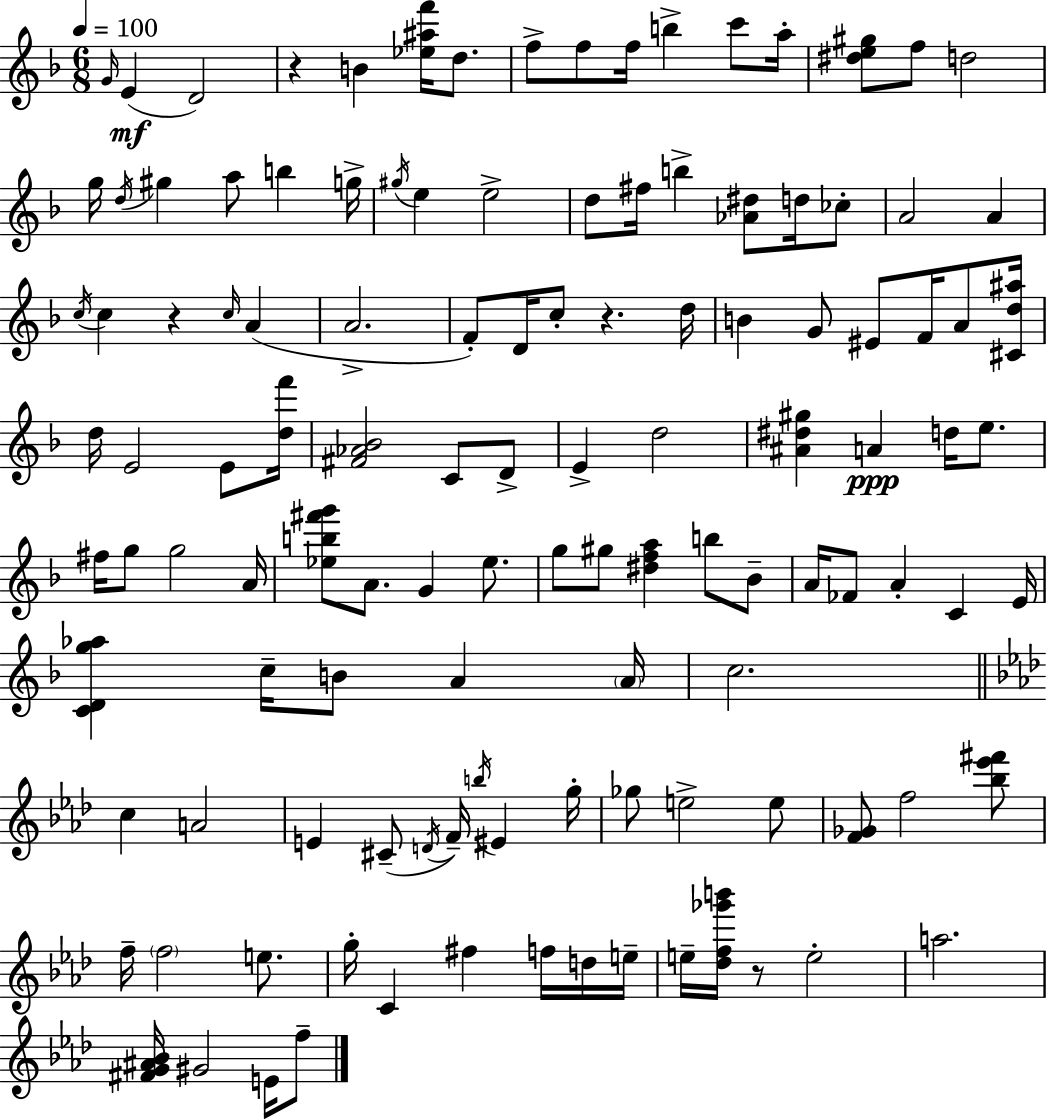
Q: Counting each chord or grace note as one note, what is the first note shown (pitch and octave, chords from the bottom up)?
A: G4